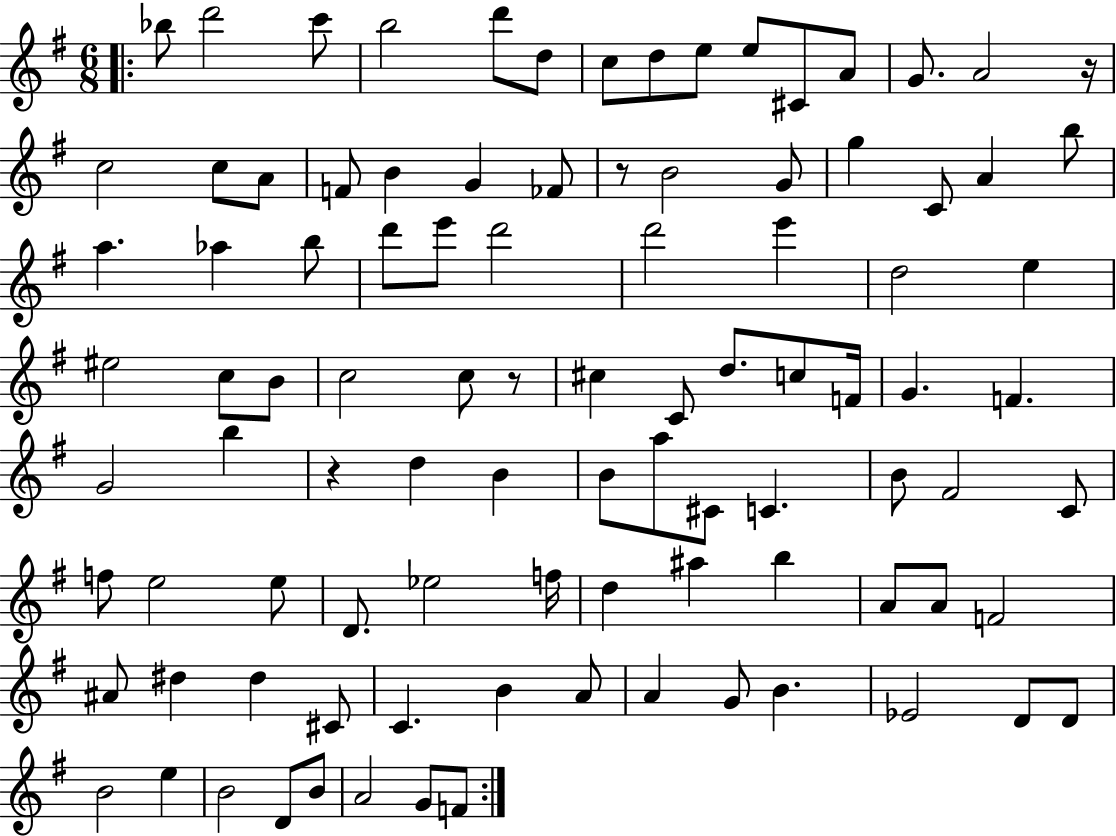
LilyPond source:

{
  \clef treble
  \numericTimeSignature
  \time 6/8
  \key g \major
  \repeat volta 2 { \bar ".|:" bes''8 d'''2 c'''8 | b''2 d'''8 d''8 | c''8 d''8 e''8 e''8 cis'8 a'8 | g'8. a'2 r16 | \break c''2 c''8 a'8 | f'8 b'4 g'4 fes'8 | r8 b'2 g'8 | g''4 c'8 a'4 b''8 | \break a''4. aes''4 b''8 | d'''8 e'''8 d'''2 | d'''2 e'''4 | d''2 e''4 | \break eis''2 c''8 b'8 | c''2 c''8 r8 | cis''4 c'8 d''8. c''8 f'16 | g'4. f'4. | \break g'2 b''4 | r4 d''4 b'4 | b'8 a''8 cis'8 c'4. | b'8 fis'2 c'8 | \break f''8 e''2 e''8 | d'8. ees''2 f''16 | d''4 ais''4 b''4 | a'8 a'8 f'2 | \break ais'8 dis''4 dis''4 cis'8 | c'4. b'4 a'8 | a'4 g'8 b'4. | ees'2 d'8 d'8 | \break b'2 e''4 | b'2 d'8 b'8 | a'2 g'8 f'8 | }
}